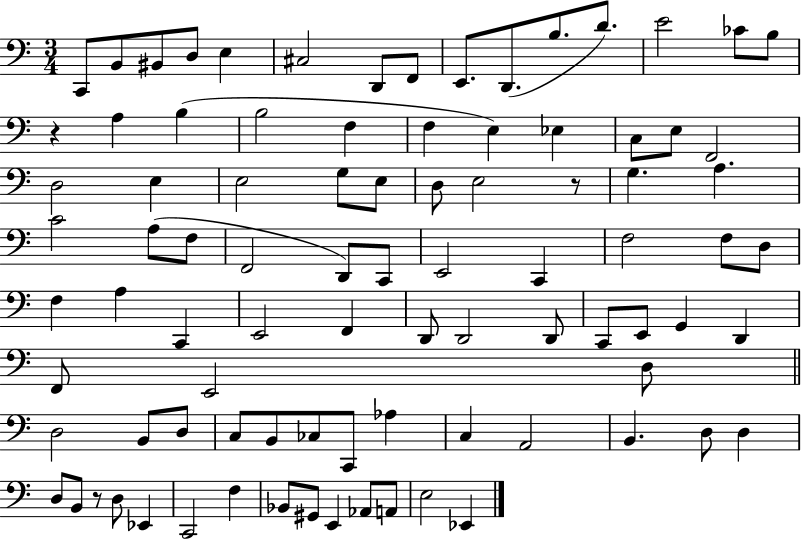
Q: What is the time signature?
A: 3/4